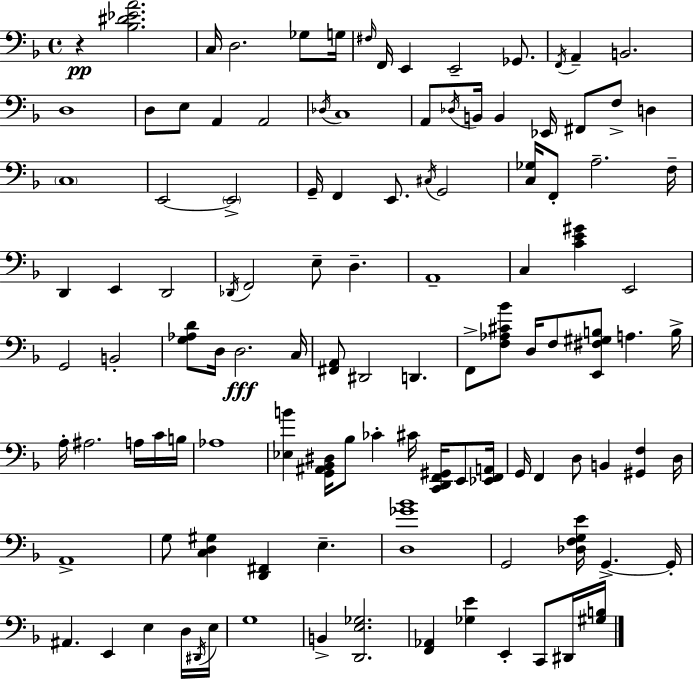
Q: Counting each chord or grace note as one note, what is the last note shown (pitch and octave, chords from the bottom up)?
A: [G#3,B3]